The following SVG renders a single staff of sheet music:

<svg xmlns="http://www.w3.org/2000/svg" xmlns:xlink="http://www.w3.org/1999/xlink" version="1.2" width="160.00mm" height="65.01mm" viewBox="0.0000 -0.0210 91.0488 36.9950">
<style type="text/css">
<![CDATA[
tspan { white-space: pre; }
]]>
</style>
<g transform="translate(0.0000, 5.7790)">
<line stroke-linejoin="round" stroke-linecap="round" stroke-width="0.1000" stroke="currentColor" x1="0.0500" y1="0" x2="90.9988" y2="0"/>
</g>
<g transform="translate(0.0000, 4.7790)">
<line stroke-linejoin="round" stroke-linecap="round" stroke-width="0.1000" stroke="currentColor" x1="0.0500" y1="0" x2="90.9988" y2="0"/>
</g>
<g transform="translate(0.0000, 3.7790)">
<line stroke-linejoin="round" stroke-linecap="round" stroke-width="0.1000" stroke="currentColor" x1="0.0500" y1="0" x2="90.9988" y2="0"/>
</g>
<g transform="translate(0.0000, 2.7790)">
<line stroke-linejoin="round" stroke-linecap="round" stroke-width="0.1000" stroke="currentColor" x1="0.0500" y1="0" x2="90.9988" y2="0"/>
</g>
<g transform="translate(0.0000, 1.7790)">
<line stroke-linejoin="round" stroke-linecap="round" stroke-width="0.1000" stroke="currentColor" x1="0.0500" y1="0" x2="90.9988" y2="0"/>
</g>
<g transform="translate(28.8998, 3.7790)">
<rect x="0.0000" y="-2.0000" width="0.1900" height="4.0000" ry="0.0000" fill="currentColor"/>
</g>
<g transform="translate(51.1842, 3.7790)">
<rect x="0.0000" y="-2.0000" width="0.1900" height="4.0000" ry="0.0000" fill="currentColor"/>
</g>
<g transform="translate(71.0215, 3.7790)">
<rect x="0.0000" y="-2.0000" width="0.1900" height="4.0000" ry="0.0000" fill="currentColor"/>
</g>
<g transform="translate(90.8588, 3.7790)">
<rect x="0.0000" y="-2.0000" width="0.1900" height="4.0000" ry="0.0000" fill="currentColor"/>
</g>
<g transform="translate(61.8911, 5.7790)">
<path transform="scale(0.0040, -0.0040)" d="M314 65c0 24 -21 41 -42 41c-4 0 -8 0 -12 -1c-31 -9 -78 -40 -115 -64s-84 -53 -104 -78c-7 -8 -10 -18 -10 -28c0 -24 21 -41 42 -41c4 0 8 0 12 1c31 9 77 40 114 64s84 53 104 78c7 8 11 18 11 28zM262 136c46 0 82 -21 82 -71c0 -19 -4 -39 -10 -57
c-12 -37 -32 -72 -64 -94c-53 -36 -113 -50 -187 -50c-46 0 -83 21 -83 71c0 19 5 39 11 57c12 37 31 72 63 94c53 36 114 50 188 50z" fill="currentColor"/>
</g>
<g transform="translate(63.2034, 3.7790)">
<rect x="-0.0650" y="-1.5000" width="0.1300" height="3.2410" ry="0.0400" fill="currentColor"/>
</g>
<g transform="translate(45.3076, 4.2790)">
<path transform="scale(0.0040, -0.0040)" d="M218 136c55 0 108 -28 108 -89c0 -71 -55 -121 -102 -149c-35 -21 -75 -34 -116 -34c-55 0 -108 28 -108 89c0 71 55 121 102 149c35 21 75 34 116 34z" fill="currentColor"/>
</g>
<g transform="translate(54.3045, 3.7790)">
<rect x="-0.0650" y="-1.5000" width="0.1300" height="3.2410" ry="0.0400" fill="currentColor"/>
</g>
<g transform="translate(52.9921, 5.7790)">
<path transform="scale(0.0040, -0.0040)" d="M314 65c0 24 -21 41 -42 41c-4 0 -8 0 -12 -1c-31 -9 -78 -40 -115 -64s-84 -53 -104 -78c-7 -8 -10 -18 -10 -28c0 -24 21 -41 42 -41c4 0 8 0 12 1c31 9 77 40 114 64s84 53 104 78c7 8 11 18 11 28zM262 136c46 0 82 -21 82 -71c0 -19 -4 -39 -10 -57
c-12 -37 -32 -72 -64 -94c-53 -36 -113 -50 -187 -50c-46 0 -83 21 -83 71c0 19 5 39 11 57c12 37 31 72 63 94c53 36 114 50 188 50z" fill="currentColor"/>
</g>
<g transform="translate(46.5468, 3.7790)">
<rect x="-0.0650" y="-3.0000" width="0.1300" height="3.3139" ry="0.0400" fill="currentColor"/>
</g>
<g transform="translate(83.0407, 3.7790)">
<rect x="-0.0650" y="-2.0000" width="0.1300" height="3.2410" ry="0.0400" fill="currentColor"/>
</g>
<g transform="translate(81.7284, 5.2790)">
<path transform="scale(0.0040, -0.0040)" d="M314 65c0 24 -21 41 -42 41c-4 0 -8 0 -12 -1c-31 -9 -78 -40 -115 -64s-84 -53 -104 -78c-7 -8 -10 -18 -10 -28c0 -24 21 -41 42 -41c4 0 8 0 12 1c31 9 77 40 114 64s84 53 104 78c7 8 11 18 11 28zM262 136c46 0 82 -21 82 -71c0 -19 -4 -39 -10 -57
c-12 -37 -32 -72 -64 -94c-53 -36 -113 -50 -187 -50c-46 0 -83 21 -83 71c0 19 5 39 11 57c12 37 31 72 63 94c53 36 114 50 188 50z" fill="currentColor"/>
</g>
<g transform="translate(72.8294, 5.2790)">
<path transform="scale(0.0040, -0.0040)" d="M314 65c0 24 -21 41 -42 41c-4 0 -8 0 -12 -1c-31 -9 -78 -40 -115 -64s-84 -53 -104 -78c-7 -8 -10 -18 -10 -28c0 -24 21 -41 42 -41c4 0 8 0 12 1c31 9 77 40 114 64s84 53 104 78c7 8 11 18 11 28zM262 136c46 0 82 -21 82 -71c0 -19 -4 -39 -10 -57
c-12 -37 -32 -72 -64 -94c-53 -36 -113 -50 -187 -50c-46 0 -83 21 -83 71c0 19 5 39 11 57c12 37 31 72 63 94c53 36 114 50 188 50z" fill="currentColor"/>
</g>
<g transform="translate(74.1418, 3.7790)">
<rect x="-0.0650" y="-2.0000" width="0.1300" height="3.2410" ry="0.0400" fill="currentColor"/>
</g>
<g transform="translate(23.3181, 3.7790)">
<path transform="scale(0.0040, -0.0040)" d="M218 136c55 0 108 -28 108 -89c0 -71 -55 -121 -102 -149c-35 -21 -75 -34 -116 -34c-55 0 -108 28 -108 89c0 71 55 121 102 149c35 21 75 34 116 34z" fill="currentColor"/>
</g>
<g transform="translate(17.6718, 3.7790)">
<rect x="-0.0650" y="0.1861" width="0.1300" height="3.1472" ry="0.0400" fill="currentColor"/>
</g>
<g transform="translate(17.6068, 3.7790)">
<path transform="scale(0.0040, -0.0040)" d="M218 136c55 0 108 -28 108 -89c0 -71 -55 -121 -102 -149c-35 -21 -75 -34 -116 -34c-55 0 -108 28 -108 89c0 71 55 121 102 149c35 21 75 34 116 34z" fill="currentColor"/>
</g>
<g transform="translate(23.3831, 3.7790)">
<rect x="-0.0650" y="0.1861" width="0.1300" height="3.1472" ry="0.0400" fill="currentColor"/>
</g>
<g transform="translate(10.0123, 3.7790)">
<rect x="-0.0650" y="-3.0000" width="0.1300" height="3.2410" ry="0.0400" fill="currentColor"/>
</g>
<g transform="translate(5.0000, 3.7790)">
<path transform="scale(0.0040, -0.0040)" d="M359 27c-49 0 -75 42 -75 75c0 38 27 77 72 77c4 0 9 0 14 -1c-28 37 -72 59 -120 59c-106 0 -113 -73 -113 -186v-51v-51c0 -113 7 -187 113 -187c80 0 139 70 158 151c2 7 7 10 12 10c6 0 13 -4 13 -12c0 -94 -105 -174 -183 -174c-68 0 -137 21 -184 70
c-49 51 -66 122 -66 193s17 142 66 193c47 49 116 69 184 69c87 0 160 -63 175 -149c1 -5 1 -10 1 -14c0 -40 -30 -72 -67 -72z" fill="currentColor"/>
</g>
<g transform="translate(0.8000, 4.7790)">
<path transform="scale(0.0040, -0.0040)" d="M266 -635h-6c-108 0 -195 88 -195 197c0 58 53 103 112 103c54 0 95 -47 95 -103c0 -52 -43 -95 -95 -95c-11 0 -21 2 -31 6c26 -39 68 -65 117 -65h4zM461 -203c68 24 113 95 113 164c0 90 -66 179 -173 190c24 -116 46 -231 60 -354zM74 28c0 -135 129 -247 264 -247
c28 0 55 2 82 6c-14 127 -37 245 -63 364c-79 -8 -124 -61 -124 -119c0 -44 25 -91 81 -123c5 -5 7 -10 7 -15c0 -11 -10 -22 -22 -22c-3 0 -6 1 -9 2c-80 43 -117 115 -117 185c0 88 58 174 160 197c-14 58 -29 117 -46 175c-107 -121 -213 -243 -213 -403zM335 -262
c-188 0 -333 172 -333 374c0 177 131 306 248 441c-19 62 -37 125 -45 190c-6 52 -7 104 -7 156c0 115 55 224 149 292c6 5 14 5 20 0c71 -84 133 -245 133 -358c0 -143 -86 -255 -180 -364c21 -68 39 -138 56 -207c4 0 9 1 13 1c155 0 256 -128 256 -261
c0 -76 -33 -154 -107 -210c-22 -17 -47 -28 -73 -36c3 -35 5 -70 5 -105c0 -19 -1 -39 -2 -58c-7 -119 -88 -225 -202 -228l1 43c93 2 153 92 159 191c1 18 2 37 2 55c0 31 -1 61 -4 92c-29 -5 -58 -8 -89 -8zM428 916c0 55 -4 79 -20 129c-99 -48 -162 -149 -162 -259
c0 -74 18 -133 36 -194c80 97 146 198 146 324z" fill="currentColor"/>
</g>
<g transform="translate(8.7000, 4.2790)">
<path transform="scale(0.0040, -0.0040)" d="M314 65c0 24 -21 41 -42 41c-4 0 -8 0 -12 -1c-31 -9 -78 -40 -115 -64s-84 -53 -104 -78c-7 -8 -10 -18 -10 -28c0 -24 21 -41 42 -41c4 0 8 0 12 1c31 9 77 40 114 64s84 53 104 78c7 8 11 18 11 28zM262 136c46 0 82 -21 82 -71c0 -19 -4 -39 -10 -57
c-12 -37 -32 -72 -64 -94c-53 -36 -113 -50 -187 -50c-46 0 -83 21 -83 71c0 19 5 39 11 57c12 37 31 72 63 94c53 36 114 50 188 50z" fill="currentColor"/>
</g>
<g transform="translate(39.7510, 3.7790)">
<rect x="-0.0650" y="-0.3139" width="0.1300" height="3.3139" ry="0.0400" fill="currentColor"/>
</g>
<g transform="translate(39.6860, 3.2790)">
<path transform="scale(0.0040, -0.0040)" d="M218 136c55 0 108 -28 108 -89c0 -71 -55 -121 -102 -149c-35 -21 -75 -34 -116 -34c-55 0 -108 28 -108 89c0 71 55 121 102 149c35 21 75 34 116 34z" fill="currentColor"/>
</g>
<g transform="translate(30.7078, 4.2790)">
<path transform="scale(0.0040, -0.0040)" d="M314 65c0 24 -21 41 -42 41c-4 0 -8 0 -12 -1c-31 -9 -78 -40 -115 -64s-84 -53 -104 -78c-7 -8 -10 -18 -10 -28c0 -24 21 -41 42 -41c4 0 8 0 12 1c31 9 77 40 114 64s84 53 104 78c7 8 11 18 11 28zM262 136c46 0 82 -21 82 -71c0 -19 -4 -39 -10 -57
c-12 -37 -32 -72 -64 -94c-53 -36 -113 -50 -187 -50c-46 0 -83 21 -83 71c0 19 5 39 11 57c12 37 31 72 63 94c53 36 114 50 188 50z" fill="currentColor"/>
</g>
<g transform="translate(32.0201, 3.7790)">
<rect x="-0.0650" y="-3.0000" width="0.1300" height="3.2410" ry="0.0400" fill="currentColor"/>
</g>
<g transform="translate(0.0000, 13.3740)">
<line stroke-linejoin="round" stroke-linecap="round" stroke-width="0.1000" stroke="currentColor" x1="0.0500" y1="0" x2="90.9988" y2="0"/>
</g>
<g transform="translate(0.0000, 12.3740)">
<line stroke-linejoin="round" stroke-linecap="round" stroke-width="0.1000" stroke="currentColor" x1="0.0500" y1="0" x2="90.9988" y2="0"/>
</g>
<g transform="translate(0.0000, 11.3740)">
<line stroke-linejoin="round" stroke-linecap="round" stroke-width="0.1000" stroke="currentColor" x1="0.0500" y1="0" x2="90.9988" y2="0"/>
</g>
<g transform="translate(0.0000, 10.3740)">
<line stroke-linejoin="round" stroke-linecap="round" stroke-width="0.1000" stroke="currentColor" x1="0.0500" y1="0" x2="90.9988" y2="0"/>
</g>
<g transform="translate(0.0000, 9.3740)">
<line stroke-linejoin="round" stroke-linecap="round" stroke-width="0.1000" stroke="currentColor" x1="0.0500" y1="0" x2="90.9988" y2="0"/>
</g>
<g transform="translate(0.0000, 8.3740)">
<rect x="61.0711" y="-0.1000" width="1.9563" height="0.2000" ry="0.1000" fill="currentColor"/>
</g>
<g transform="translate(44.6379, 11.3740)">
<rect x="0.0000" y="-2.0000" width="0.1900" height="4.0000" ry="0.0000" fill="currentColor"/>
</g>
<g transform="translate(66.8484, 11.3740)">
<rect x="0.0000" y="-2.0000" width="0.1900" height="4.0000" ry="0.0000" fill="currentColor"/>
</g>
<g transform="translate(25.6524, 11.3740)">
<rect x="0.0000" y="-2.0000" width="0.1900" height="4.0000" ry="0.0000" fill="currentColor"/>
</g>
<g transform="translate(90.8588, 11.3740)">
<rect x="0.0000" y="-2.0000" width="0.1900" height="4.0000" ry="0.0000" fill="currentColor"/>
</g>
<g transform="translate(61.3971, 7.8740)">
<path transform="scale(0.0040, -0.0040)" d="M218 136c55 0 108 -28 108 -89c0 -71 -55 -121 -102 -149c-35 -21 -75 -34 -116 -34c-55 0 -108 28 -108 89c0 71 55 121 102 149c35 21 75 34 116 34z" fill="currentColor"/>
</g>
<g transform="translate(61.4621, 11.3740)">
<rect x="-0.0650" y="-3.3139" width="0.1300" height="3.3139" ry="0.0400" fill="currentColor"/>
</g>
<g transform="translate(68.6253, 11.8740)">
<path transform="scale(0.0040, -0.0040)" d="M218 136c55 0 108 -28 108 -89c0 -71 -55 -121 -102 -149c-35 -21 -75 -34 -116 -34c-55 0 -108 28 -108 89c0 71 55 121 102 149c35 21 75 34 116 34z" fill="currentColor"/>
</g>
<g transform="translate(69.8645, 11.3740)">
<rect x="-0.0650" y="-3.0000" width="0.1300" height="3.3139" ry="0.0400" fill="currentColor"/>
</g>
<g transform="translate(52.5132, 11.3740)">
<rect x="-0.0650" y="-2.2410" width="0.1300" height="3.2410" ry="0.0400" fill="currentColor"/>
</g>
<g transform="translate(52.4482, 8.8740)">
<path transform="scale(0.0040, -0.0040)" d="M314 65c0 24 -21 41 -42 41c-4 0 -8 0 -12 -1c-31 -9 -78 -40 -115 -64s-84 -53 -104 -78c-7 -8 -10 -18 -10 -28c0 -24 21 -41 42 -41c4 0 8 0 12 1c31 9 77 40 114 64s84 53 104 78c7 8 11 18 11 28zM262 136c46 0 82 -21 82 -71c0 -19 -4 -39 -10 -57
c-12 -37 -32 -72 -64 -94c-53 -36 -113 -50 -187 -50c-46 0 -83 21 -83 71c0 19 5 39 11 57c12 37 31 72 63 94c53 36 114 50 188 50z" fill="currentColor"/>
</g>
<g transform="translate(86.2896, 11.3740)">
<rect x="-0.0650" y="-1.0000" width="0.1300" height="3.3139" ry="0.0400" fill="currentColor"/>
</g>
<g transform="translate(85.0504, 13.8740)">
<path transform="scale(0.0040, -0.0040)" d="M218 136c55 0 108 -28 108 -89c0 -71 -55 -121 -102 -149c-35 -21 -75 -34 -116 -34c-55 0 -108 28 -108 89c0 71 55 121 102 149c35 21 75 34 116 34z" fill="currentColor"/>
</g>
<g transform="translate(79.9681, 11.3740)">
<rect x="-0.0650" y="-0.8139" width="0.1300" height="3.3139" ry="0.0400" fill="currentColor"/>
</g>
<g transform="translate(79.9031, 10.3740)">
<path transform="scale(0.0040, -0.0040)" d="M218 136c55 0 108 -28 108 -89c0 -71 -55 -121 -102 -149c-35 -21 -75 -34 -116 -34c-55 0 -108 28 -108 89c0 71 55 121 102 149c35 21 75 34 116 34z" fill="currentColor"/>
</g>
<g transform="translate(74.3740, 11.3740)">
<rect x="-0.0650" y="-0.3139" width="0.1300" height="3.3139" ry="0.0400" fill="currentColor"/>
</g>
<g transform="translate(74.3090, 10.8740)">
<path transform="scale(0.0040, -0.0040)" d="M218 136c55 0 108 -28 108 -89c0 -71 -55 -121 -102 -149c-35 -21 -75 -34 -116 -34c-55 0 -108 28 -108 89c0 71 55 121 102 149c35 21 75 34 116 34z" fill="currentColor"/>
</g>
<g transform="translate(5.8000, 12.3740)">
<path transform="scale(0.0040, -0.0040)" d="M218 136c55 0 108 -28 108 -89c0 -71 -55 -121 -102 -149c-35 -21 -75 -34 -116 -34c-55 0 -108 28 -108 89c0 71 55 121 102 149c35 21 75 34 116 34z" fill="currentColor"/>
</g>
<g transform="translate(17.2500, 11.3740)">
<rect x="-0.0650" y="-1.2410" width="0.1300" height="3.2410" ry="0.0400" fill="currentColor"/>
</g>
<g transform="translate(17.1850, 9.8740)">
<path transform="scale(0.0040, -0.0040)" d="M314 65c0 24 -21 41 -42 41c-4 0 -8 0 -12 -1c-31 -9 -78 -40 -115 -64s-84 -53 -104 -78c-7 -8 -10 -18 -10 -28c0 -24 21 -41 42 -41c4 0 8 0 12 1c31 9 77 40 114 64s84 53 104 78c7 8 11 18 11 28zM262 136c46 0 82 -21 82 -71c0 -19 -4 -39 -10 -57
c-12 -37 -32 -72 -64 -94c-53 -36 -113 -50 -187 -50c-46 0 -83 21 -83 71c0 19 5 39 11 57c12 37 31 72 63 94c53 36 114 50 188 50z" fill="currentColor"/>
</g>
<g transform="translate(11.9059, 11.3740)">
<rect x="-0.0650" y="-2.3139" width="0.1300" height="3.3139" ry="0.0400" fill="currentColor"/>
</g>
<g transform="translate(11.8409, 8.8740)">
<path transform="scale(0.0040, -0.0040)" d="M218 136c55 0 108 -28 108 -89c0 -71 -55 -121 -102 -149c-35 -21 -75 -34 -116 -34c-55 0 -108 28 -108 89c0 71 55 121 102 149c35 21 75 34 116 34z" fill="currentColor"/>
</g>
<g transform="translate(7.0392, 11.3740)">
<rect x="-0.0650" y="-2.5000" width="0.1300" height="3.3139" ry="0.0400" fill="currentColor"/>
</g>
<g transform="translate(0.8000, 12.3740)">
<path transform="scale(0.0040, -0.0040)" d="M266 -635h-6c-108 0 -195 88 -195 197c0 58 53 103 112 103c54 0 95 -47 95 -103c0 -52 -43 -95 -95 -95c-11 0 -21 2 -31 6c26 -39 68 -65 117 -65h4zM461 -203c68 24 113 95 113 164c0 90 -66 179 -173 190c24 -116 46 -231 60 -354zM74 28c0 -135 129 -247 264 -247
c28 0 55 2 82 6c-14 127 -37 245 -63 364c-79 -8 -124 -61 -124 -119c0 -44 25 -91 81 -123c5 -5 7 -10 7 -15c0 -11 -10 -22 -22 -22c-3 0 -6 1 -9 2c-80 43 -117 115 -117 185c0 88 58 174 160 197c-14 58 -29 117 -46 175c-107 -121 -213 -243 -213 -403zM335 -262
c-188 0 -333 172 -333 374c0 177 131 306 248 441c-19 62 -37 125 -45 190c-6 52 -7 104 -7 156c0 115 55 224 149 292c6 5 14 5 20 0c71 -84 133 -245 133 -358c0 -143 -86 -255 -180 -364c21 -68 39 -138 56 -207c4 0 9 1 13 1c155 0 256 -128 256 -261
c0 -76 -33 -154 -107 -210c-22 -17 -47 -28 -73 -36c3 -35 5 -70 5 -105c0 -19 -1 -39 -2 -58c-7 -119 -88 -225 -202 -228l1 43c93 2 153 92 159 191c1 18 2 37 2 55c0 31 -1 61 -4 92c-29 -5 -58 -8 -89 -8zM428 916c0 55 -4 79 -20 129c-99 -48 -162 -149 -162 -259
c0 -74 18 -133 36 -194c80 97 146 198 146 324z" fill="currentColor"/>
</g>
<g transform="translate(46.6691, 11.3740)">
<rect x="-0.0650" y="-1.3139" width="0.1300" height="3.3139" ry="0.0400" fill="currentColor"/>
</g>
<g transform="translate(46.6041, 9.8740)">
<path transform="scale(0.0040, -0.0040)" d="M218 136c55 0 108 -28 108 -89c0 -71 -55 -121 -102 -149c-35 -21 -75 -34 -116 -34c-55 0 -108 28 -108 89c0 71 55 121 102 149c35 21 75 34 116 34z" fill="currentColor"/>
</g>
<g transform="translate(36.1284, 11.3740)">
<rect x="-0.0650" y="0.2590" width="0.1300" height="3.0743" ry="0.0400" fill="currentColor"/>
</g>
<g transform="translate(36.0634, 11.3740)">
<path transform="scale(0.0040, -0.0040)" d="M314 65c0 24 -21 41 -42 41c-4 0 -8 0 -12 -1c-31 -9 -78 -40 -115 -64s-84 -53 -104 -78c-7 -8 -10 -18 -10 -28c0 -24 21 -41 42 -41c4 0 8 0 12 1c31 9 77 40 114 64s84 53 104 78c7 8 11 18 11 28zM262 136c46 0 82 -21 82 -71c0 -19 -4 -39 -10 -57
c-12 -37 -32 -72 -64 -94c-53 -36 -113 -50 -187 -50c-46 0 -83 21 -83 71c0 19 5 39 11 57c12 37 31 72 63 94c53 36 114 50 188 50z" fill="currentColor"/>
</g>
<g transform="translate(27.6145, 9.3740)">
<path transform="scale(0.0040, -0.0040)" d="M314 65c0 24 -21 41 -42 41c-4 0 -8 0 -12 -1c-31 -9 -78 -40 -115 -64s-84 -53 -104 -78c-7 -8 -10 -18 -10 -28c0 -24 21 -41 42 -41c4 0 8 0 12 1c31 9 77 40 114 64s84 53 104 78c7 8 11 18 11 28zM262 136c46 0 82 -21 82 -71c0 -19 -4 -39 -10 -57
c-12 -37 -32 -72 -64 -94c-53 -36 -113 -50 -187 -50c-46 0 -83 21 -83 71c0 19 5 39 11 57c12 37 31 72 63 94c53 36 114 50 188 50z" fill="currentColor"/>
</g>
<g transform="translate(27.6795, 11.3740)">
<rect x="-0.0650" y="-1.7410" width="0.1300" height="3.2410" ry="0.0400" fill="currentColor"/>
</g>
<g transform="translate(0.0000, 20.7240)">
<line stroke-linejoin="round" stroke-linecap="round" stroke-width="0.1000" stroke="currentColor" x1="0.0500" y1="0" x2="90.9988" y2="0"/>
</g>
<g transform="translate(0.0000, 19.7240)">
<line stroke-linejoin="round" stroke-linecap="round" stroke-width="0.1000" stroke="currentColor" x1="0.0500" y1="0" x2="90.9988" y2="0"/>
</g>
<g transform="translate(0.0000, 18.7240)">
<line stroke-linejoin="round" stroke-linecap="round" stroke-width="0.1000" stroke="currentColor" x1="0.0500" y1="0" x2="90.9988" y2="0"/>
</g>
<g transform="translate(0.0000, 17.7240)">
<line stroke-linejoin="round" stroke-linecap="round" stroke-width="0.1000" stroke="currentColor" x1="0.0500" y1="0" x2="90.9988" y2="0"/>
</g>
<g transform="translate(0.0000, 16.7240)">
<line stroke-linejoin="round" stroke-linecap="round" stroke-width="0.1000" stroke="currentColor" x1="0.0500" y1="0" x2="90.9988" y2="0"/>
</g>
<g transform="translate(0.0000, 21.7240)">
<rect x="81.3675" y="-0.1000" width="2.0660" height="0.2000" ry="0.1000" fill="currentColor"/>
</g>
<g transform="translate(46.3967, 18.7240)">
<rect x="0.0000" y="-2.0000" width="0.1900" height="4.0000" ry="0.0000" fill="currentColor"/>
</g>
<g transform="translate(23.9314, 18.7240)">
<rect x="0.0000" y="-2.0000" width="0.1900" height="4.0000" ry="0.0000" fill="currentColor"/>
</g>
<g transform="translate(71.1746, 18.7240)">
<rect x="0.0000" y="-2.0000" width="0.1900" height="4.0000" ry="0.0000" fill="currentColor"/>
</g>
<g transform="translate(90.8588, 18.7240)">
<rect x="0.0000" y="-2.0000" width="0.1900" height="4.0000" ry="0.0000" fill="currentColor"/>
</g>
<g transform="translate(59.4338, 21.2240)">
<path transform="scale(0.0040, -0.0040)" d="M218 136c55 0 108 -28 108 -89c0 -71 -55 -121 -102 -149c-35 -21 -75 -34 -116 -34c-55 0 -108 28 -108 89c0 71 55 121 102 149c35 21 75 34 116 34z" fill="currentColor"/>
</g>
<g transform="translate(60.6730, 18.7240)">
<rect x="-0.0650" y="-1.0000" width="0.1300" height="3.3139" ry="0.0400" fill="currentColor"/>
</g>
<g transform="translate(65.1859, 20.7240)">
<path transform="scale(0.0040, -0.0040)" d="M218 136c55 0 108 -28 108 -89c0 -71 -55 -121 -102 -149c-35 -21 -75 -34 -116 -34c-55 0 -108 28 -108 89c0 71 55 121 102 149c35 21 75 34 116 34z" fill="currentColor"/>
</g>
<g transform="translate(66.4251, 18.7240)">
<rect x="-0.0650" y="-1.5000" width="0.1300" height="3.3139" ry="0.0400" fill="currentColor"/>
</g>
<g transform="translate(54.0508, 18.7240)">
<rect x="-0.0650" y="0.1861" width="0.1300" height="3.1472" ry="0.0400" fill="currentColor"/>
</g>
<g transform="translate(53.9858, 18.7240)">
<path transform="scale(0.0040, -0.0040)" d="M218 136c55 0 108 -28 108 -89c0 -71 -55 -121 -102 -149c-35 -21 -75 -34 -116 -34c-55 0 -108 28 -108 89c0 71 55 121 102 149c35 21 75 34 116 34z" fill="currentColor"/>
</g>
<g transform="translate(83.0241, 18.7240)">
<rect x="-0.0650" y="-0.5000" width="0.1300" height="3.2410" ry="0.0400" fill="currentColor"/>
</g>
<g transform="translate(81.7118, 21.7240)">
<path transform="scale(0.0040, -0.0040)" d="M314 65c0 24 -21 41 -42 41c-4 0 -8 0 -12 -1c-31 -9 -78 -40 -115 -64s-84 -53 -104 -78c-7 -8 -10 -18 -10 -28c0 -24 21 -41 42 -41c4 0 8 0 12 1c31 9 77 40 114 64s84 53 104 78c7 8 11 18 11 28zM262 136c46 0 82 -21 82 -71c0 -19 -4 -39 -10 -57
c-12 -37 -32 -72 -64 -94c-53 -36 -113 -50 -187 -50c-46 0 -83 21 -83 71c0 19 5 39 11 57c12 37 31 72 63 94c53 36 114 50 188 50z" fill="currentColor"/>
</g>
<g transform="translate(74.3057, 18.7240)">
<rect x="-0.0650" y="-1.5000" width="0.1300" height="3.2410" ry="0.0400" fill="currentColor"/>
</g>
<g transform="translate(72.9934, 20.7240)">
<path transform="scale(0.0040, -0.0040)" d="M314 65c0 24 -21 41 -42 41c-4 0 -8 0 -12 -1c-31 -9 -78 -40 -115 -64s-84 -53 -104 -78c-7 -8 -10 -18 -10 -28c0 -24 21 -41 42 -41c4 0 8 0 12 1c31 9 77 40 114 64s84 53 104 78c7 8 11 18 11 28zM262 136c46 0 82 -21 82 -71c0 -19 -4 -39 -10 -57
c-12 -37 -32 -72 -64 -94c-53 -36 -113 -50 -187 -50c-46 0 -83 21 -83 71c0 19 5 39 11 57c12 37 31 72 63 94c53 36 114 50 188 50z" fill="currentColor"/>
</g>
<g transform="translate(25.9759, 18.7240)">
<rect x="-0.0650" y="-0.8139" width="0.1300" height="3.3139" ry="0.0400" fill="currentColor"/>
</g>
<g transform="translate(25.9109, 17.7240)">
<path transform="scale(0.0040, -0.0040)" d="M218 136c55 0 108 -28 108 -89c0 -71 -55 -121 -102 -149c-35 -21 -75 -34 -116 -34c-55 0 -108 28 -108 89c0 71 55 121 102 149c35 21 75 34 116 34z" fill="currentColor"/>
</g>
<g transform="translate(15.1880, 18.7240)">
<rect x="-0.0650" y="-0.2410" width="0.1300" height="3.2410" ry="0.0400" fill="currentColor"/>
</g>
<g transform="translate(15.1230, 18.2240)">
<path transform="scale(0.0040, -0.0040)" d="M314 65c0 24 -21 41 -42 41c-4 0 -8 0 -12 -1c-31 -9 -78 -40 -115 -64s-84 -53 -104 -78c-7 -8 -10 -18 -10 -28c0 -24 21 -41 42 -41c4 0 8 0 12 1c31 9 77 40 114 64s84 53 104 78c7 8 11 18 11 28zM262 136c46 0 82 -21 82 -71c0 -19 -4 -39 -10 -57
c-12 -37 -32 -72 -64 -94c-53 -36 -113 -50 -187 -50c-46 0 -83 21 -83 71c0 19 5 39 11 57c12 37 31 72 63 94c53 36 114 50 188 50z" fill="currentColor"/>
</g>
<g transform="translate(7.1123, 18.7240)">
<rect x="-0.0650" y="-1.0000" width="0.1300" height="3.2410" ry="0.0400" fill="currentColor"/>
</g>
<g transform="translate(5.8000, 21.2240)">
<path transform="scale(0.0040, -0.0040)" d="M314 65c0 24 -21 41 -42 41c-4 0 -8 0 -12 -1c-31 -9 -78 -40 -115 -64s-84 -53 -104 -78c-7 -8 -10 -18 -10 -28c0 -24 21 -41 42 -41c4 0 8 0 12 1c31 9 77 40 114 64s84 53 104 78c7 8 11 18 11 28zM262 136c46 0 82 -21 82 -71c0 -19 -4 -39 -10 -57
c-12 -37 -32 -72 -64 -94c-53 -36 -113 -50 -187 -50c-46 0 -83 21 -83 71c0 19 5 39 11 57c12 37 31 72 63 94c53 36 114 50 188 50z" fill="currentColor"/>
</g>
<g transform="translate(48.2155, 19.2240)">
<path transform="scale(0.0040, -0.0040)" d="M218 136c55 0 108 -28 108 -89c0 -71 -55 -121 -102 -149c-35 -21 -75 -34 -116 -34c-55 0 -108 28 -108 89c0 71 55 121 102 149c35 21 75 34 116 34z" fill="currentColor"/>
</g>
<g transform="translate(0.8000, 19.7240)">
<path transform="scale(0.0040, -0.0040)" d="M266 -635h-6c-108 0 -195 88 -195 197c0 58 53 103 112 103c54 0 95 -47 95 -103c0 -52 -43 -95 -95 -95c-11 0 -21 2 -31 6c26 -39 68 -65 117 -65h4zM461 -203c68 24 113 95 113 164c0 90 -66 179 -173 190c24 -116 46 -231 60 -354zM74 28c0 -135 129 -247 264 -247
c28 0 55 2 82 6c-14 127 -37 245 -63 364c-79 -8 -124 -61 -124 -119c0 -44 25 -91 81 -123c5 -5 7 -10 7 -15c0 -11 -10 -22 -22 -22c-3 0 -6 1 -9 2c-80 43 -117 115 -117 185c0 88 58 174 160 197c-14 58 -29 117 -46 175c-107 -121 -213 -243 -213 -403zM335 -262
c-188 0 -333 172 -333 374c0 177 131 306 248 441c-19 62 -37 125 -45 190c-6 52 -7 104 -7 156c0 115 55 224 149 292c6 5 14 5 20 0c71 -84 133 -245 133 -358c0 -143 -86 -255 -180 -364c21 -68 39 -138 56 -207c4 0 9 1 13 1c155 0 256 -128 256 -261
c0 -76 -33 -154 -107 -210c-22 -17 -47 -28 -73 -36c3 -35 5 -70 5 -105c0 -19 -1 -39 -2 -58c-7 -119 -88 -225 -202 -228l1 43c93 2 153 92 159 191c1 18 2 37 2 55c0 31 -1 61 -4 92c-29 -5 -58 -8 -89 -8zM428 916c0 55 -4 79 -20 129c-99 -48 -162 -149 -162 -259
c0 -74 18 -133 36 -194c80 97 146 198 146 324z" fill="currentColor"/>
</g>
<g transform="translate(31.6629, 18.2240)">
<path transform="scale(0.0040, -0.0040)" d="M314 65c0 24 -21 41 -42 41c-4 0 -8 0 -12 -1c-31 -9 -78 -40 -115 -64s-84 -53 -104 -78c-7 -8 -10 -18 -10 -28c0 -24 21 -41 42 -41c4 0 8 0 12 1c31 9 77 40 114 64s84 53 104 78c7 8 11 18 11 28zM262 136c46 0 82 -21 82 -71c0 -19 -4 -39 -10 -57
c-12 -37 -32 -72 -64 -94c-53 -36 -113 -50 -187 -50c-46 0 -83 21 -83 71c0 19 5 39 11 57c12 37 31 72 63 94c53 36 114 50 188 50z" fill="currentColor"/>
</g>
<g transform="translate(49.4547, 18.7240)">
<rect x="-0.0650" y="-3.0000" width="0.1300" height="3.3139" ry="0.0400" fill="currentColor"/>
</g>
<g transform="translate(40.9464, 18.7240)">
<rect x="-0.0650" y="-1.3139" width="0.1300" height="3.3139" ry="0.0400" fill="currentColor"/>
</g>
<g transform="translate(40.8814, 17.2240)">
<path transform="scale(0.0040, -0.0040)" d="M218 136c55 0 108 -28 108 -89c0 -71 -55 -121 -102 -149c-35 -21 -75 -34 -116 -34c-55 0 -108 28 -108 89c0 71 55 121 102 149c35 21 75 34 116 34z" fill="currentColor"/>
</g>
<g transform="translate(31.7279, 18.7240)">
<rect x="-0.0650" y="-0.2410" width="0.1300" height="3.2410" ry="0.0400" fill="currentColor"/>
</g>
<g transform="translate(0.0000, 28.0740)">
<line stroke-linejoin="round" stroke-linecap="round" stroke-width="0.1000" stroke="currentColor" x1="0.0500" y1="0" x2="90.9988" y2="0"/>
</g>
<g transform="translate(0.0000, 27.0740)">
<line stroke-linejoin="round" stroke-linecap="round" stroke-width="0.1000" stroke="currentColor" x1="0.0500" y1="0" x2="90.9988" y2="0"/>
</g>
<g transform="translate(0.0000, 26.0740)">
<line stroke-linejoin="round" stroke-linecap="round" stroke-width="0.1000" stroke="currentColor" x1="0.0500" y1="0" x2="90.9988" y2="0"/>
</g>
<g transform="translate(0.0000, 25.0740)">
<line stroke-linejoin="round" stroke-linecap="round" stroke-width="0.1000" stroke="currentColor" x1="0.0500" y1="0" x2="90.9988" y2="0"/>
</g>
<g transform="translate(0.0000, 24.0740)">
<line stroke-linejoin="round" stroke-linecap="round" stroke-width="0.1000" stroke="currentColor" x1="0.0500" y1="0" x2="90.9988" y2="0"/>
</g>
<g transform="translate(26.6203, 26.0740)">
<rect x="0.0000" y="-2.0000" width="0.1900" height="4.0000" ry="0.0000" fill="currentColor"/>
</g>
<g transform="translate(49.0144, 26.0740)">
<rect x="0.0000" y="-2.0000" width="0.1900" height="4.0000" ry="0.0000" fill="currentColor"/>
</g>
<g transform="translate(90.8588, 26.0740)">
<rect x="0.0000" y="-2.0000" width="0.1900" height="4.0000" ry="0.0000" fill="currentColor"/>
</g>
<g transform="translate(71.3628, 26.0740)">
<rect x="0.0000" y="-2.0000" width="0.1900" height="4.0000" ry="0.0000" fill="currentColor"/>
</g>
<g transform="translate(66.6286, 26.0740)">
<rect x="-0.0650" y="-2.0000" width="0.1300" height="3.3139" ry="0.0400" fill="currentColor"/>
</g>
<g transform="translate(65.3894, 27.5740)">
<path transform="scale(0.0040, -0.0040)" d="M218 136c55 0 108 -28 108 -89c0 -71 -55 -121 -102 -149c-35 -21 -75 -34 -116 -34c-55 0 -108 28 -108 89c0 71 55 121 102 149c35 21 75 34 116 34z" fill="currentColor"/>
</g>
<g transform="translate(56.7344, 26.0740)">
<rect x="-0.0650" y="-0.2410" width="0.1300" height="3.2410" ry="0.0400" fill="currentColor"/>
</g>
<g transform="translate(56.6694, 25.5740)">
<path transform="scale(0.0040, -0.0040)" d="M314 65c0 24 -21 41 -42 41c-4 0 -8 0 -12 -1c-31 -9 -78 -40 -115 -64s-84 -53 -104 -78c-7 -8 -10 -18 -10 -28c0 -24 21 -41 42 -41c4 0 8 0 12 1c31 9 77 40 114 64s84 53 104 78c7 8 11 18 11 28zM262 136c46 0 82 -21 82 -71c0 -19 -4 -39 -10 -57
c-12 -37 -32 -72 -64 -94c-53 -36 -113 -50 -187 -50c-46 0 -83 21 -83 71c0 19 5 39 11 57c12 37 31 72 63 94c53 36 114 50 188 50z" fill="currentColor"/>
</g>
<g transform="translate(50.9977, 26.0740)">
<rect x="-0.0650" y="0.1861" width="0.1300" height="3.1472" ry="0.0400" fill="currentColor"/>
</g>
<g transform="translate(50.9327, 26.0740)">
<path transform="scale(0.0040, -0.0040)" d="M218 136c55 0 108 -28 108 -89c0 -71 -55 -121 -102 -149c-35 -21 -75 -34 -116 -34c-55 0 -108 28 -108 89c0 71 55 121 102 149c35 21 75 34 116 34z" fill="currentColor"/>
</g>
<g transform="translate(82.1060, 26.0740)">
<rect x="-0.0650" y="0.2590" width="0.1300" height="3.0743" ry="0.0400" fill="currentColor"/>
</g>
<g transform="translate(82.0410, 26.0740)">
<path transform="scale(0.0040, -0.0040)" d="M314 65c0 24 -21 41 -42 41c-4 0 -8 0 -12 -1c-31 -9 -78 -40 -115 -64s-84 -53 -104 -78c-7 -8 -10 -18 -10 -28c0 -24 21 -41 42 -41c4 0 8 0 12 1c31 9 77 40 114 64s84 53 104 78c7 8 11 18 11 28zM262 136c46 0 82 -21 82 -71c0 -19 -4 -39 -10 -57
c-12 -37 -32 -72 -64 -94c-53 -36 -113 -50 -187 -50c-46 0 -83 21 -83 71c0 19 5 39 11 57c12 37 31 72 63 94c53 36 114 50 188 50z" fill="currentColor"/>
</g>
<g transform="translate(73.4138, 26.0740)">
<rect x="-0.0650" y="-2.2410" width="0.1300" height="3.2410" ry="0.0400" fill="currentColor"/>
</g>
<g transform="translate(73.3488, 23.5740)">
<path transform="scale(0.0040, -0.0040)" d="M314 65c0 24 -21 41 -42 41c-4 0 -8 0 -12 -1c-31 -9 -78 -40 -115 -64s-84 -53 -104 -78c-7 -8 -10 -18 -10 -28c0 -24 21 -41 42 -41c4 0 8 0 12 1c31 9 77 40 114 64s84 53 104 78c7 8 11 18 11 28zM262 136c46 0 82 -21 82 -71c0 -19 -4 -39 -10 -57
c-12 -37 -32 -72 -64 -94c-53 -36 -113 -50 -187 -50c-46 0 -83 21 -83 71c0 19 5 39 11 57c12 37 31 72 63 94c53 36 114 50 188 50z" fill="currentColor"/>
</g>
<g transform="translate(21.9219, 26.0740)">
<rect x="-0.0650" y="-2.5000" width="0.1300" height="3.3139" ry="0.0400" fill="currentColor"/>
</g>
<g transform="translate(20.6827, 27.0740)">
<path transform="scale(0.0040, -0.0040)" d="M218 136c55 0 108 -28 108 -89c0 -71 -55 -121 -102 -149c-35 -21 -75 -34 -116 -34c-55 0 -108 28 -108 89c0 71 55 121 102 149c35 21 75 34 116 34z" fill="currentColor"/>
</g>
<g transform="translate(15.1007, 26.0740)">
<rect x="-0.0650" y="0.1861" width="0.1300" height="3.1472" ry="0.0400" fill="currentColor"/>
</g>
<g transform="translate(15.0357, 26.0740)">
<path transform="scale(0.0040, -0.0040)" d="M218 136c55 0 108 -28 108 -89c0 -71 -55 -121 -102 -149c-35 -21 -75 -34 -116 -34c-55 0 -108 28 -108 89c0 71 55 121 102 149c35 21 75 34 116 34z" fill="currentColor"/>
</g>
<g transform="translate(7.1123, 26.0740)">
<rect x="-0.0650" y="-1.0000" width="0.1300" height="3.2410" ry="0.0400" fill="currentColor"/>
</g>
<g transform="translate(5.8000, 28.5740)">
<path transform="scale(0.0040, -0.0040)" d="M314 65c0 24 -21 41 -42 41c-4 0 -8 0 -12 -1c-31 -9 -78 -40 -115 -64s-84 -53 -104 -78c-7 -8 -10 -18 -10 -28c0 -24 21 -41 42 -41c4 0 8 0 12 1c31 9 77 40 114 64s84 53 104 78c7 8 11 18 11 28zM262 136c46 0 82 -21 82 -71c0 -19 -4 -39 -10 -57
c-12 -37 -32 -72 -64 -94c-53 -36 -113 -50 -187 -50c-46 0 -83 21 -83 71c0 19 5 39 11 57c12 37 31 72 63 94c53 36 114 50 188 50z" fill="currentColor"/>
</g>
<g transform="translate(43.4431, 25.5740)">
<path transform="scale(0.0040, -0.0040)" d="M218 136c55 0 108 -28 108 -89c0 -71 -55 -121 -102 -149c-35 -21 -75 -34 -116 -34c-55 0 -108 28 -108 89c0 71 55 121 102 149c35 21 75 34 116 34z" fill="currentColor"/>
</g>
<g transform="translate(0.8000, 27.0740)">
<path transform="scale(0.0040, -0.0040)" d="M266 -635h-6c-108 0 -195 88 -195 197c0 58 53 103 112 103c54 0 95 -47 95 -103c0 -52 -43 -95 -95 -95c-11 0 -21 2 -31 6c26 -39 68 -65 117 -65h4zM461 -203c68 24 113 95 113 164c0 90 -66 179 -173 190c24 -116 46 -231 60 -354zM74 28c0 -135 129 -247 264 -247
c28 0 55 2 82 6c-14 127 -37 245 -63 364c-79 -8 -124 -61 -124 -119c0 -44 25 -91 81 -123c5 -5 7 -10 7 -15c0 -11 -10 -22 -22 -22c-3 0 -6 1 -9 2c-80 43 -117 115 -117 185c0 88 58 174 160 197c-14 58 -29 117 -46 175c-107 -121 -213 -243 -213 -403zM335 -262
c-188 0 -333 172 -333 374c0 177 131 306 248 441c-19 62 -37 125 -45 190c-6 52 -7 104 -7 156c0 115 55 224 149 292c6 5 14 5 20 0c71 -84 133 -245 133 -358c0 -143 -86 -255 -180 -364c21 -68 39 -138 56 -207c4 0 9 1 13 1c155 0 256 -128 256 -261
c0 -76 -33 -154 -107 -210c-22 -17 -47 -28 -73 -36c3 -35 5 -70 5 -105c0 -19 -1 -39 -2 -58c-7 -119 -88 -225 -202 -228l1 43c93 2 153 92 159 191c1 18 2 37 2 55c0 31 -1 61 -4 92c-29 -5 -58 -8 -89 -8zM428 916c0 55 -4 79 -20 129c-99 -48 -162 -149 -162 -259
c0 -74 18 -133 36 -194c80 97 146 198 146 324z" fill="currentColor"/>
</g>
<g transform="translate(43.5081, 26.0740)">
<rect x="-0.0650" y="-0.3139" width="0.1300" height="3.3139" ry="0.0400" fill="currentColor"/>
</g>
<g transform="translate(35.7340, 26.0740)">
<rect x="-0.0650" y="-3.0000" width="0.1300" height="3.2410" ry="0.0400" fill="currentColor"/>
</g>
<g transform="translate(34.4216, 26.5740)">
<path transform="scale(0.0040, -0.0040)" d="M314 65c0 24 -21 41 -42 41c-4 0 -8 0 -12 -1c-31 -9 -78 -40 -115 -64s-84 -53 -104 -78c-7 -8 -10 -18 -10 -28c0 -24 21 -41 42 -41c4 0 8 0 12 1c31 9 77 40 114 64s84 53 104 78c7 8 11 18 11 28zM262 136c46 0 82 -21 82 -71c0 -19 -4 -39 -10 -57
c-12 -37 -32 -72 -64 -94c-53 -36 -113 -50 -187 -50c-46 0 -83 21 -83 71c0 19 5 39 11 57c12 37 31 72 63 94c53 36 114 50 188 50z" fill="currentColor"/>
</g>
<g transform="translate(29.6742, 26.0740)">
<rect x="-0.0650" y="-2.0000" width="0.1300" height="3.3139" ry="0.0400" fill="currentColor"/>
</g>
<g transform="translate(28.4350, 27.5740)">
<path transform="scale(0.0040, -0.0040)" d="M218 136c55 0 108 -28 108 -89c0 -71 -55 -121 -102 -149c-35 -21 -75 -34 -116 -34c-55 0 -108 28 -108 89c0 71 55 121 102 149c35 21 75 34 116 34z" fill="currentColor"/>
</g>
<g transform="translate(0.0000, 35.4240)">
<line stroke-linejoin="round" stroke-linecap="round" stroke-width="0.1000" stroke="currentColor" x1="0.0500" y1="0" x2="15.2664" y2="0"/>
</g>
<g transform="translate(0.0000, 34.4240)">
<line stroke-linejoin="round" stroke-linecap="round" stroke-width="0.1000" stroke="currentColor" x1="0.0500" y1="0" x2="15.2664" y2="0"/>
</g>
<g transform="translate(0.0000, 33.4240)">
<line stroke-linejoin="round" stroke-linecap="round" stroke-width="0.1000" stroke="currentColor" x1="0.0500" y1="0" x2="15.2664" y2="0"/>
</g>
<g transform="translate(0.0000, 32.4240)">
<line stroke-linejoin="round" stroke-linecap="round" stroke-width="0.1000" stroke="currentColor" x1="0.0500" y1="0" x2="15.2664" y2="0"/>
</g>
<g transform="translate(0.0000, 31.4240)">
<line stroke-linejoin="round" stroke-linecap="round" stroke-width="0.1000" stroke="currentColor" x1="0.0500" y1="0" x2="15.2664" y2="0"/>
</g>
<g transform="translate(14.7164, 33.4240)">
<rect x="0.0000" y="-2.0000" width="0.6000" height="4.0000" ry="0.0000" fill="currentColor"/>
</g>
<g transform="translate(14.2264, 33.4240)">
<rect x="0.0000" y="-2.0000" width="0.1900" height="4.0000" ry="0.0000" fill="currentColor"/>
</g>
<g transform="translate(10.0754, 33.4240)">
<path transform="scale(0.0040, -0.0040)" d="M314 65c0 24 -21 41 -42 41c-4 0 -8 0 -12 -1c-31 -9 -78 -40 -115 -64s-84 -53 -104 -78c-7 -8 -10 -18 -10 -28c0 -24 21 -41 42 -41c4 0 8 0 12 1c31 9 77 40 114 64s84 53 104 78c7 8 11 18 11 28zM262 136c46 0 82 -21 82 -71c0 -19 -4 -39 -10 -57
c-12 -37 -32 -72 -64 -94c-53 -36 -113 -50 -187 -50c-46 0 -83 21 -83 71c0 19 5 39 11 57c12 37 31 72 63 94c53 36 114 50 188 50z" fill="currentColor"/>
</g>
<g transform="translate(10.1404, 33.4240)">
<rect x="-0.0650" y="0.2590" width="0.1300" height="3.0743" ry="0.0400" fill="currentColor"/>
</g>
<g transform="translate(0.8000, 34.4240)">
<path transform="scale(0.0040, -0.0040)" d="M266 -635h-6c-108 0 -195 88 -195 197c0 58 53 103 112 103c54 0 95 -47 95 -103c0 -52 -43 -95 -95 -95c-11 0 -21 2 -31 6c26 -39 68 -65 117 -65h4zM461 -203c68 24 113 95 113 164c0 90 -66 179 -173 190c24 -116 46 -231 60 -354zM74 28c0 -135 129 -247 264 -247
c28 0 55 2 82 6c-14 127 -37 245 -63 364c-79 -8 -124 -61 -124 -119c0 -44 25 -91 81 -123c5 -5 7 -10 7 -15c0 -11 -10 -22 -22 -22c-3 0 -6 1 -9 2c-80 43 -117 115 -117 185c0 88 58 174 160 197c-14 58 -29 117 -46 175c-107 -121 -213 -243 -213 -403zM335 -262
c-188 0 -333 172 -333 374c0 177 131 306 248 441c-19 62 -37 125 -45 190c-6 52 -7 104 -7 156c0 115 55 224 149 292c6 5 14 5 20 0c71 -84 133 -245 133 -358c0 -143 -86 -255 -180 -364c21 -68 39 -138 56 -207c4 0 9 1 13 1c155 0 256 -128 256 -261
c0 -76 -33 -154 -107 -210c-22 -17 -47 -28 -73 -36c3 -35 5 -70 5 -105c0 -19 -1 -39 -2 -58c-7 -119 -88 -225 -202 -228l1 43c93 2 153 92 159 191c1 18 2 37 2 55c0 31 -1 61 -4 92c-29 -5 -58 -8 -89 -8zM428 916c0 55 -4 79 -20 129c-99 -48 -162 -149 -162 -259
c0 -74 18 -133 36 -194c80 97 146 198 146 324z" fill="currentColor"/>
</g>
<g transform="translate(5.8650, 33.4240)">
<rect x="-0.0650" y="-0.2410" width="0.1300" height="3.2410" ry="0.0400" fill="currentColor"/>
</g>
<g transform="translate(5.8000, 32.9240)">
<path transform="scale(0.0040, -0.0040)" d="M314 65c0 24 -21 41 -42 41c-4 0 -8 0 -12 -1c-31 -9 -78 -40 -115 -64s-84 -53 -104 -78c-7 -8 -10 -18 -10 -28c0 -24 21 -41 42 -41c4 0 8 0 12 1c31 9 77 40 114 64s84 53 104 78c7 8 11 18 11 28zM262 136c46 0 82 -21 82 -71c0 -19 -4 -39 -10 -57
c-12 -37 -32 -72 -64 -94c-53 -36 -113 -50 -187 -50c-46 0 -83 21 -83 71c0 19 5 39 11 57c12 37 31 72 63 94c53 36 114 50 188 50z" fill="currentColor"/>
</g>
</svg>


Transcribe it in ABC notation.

X:1
T:
M:C
L:1/8
K:C
A4 B2 B2 | A4 c2 A2 | E4 E4 | F4 F4 |
G2 g2 e4 | f4 B4 | e2 g4 b2 | A2 c2 d2 D2 |
D4 c4 | d2 c4 e2 | A2 B2 D2 E2 | E4 C4 |
D4 B2 G2 | F2 A4 c2 | B2 c4 F2 | g4 B4 |
c4 B4 |]